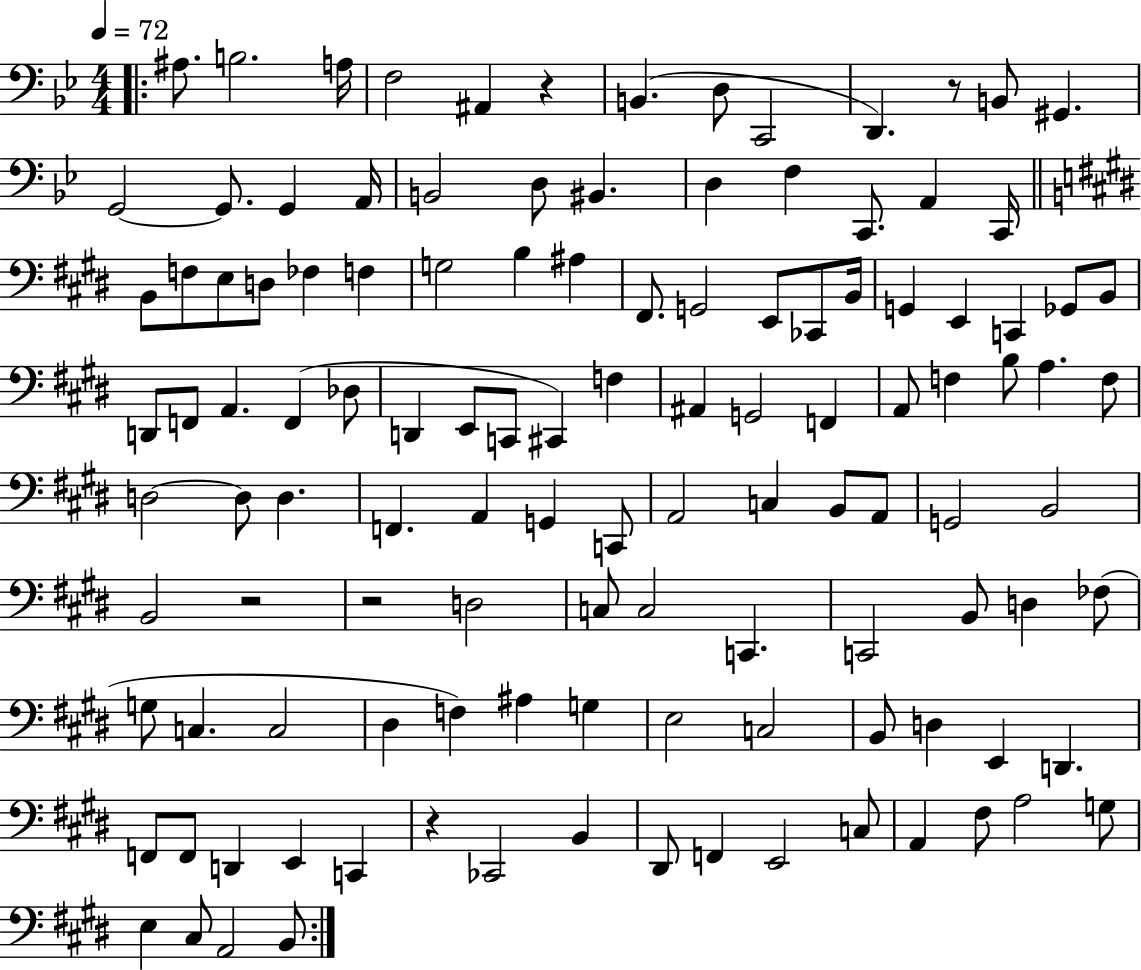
A#3/e. B3/h. A3/s F3/h A#2/q R/q B2/q. D3/e C2/h D2/q. R/e B2/e G#2/q. G2/h G2/e. G2/q A2/s B2/h D3/e B#2/q. D3/q F3/q C2/e. A2/q C2/s B2/e F3/e E3/e D3/e Fb3/q F3/q G3/h B3/q A#3/q F#2/e. G2/h E2/e Cb2/e B2/s G2/q E2/q C2/q Gb2/e B2/e D2/e F2/e A2/q. F2/q Db3/e D2/q E2/e C2/e C#2/q F3/q A#2/q G2/h F2/q A2/e F3/q B3/e A3/q. F3/e D3/h D3/e D3/q. F2/q. A2/q G2/q C2/e A2/h C3/q B2/e A2/e G2/h B2/h B2/h R/h R/h D3/h C3/e C3/h C2/q. C2/h B2/e D3/q Fb3/e G3/e C3/q. C3/h D#3/q F3/q A#3/q G3/q E3/h C3/h B2/e D3/q E2/q D2/q. F2/e F2/e D2/q E2/q C2/q R/q Cb2/h B2/q D#2/e F2/q E2/h C3/e A2/q F#3/e A3/h G3/e E3/q C#3/e A2/h B2/e